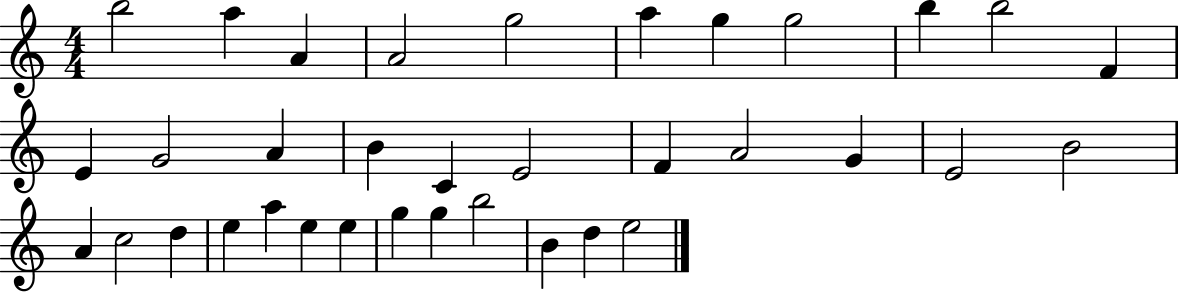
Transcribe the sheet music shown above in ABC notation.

X:1
T:
M:4/4
L:1/8
K:C
b4 a2 A2 | A4 g4 | a2 g2 g4 | b2 b4 F2 |
E2 G4 A2 | B2 C2 E4 | F2 A4 G2 | E4 B4 |
A2 c4 d2 | e2 a2 e2 e2 | g2 g2 b4 | B2 d2 e4 |]